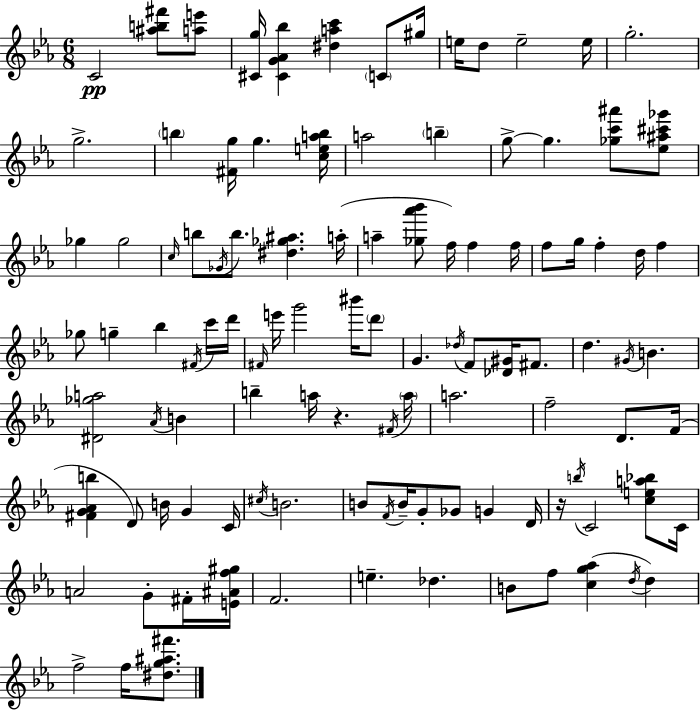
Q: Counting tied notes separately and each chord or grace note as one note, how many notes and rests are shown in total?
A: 107